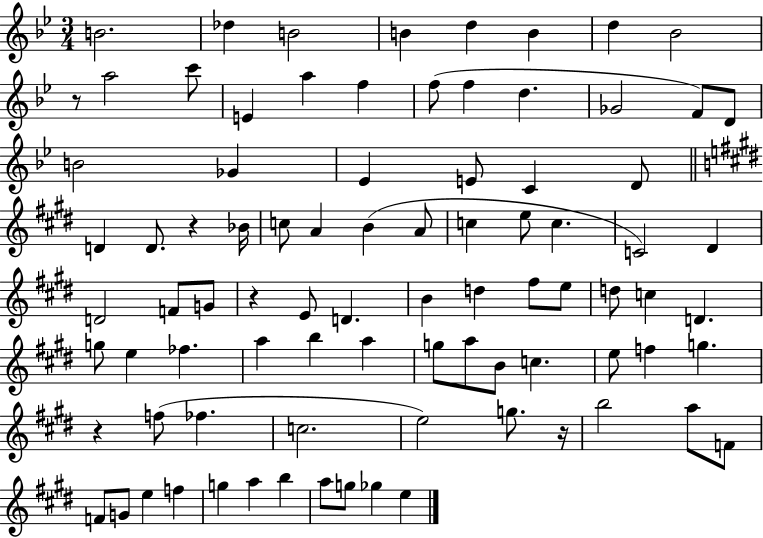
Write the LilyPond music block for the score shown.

{
  \clef treble
  \numericTimeSignature
  \time 3/4
  \key bes \major
  b'2. | des''4 b'2 | b'4 d''4 b'4 | d''4 bes'2 | \break r8 a''2 c'''8 | e'4 a''4 f''4 | f''8( f''4 d''4. | ges'2 f'8) d'8 | \break b'2 ges'4 | ees'4 e'8 c'4 d'8 | \bar "||" \break \key e \major d'4 d'8. r4 bes'16 | c''8 a'4 b'4( a'8 | c''4 e''8 c''4. | c'2) dis'4 | \break d'2 f'8 g'8 | r4 e'8 d'4. | b'4 d''4 fis''8 e''8 | d''8 c''4 d'4. | \break g''8 e''4 fes''4. | a''4 b''4 a''4 | g''8 a''8 b'8 c''4. | e''8 f''4 g''4. | \break r4 f''8( fes''4. | c''2. | e''2) g''8. r16 | b''2 a''8 f'8 | \break f'8 g'8 e''4 f''4 | g''4 a''4 b''4 | a''8 g''8 ges''4 e''4 | \bar "|."
}